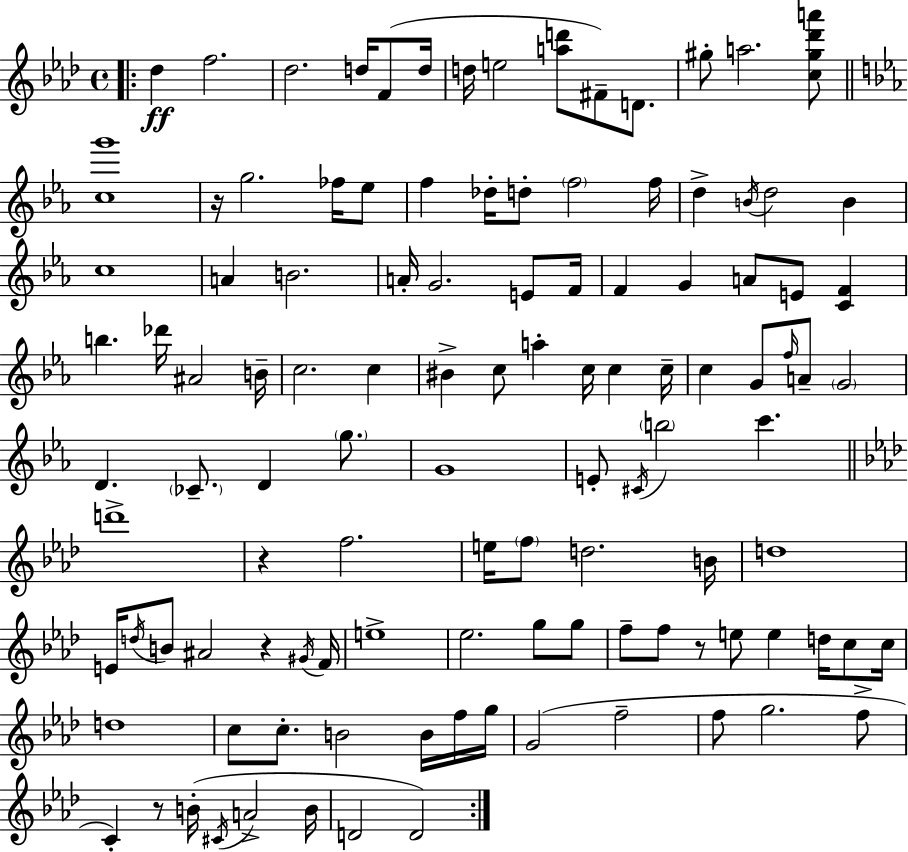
X:1
T:
M:C
L:1/8
K:Ab
|: !ff!d2 f6 | d6 =d/2 (F =d/2 | =d/2 =e4 [=a=d'] !tenuto!^F) =D3/2 | .^g =a6 [c^gd'=a'] ||
K:Cm
[cg']8 | z/2 g6 _f/2 e | f2 ._d/2 .=d f4 f/2 | !accent!d2 {/=B/2} d4 =B2 |
c8 | =A2 =B6 | .=A/2 G6 =E F/2 | F2 G2 =A =E [CF]2 |
=b3 _d'/2 ^A4 !tenuto!=B/2 | c6 c2 | !accent!^B2 c .=a2 c/2 c2 !tenuto!c/2 | c2 G {f/2} !tenuto!=A G4 |
D3 !tenuto!_C3/2 D2 g3/2 | G8 | .=E {/^C/2} =b4 =c'3 ||
K:Fm
!accent!=d'8 | z2 f6 | =e/2 f =d6 =B/2 | =d8 |
=E/2 {/=d/2} =B ^A4 z2 {/^G/2} F/2 | !accent!=e8 | e6 g g | !tenuto!f f z =e =e2 =d/2 c c/2 |
=d8 | c .c3/2 =B4 =B/2 f/2 g/2 | (G4 !tenuto!f4 | f g6 !accent!f |
.C2) z (.=B/2 {/^C/2} !accent!=A4 =B/2 | =D4 =D4) :|